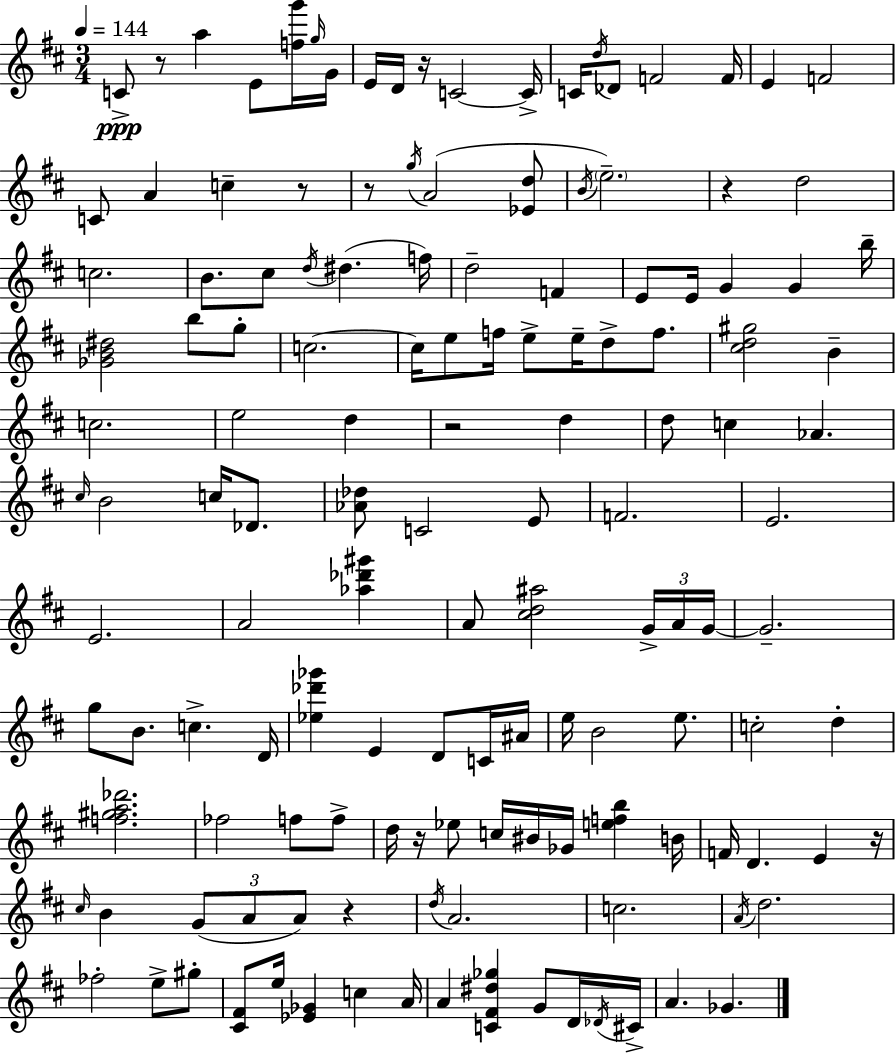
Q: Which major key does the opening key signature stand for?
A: D major